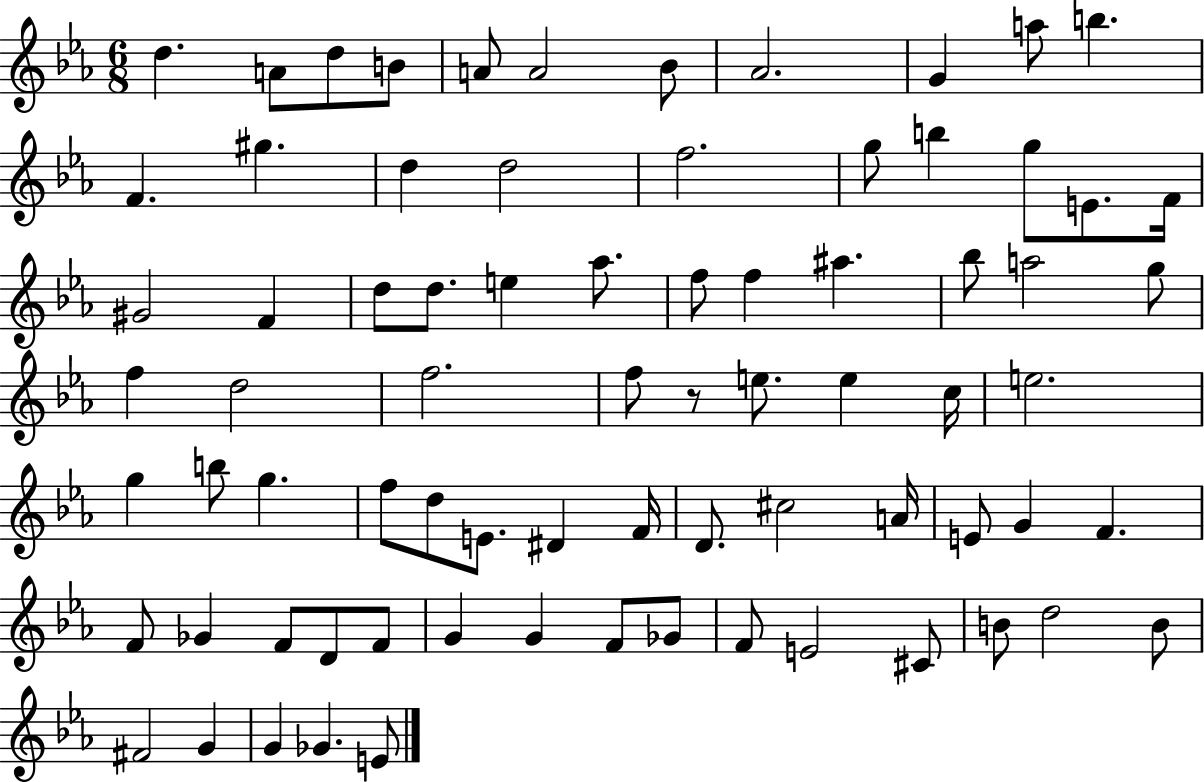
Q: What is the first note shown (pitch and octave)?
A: D5